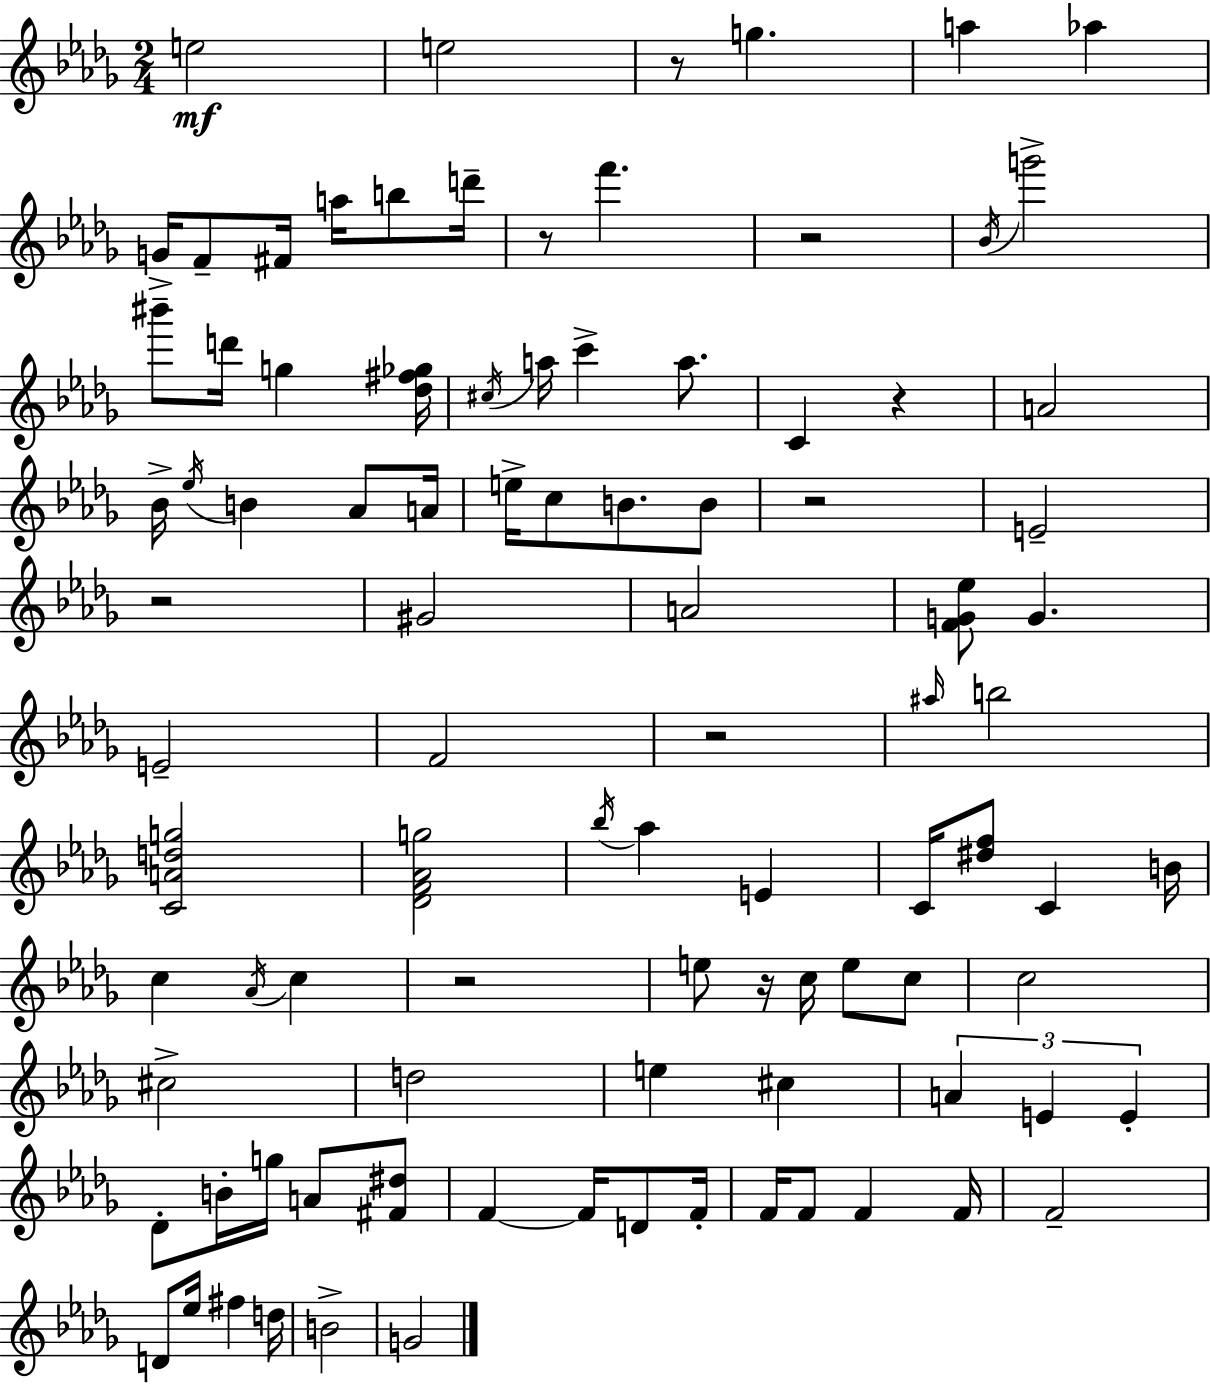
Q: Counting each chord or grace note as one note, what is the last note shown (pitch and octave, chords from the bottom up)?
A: G4